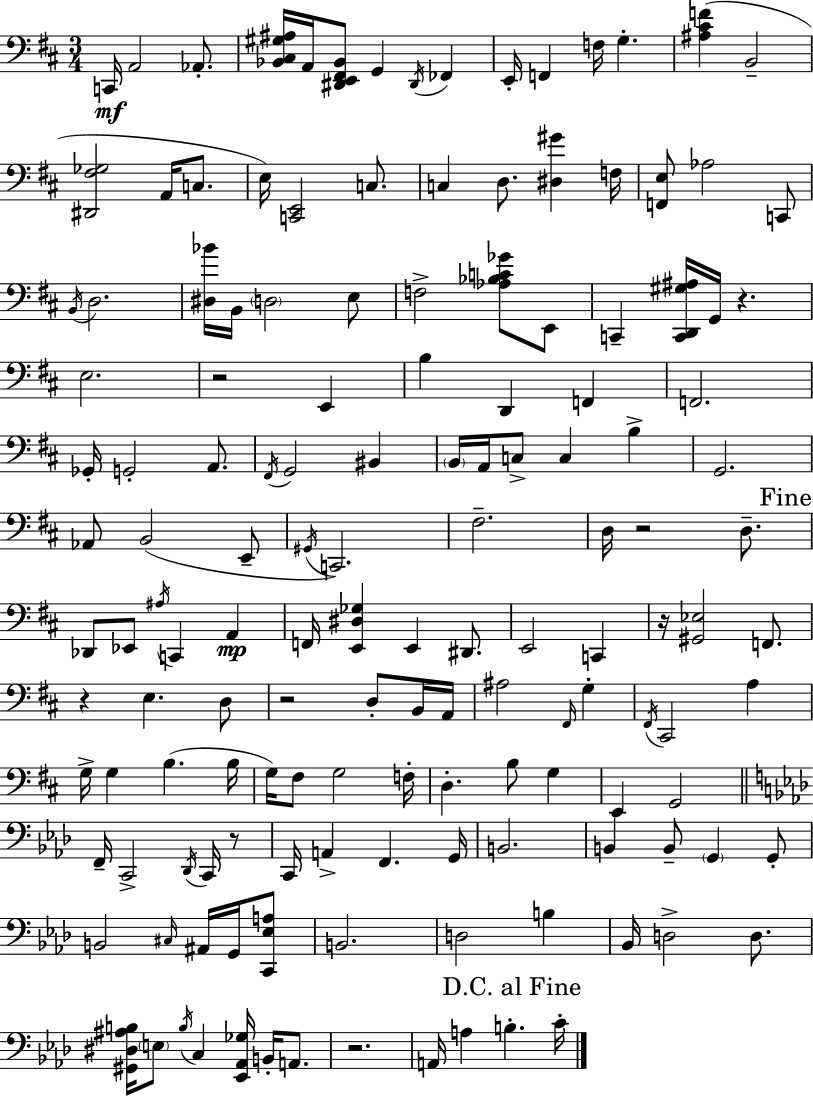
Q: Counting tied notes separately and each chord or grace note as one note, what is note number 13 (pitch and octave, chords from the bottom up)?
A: G3